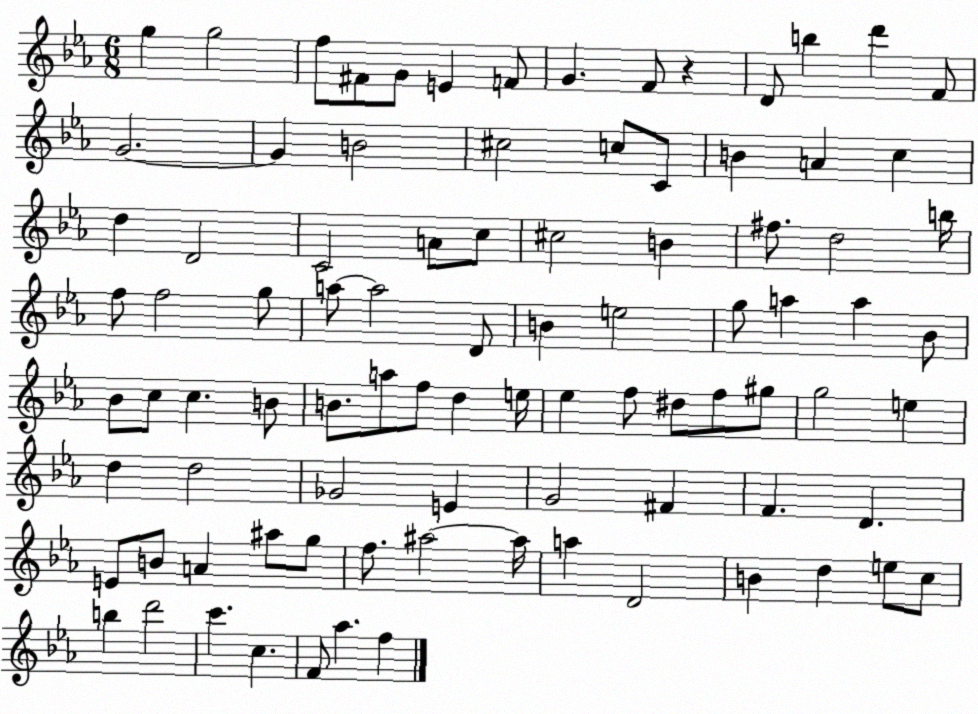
X:1
T:
M:6/8
L:1/8
K:Eb
g2 g4 | f ^F G =E2 =F | G3 F z2 | D =b2 d'2 F |
G6- | G2 =B4 | ^c4 =c =C | =B2 =A2 c2 |
d2 D4 | C4 =A c | ^c4 =B2 | ^f3/2 d4 =b/2 |
f f4 g | =a- =a4 D | =B2 =e4 | g =a2 =a2 B |
B c c3 =B | =B3/2 =a f d2 =e/2 | e2 f ^d f ^g | g4 =e2 |
d2 d4 | _G4 =E2 | G4 ^F2 | F3 D3 |
=E =B =A2 ^a g | f3/2 ^a4- ^a/2 | =a2 D4 | =B2 d2 =e c |
=b2 d'4 | c'3 c3 | F a3 f2 |]